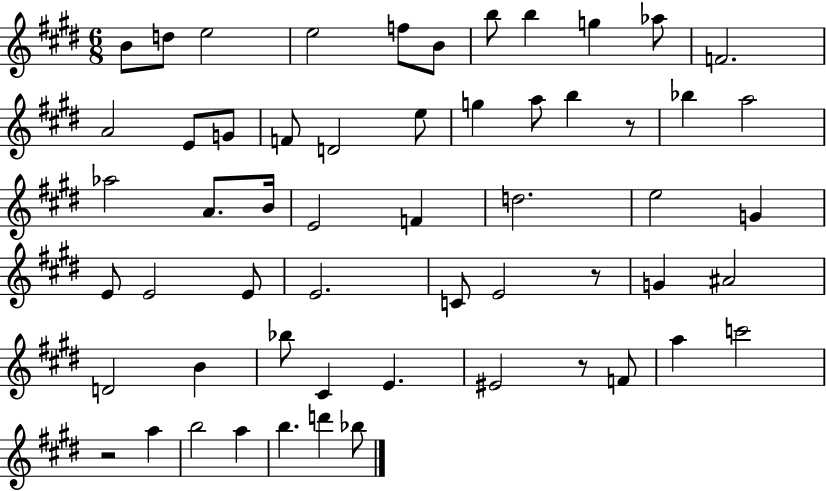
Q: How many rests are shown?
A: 4